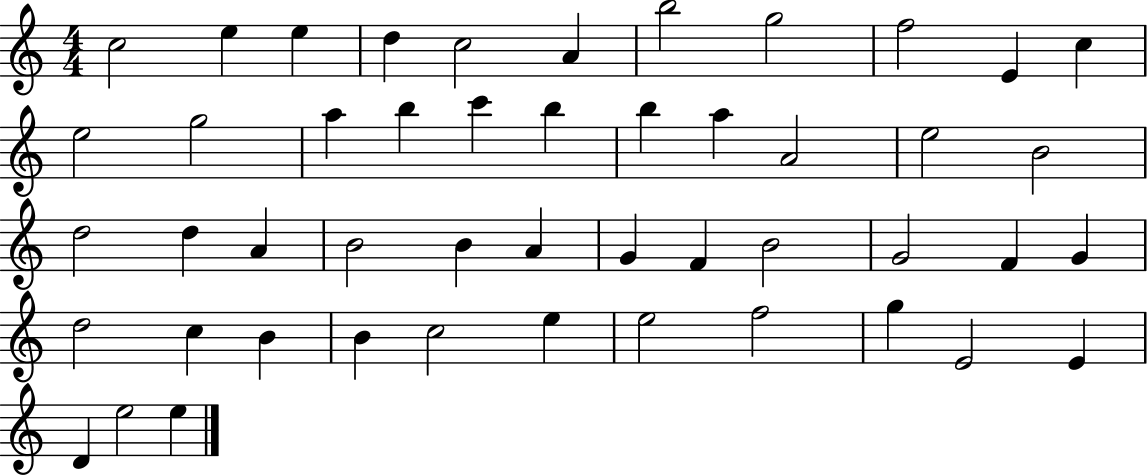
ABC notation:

X:1
T:
M:4/4
L:1/8
K:C
c4 e2 e2 | d2 c4 A2 | b4 g4 | f4 E2 c2 |
e4 g4 | a2 b2 c'2 b2 | b2 a2 A4 | e4 B4 |
d4 d2 A2 | B4 B2 A2 | G2 F2 B4 | G4 F2 G2 |
d4 c2 B2 | B2 c4 e2 | e4 f4 | g2 E4 E2 |
D2 e4 e2 |]